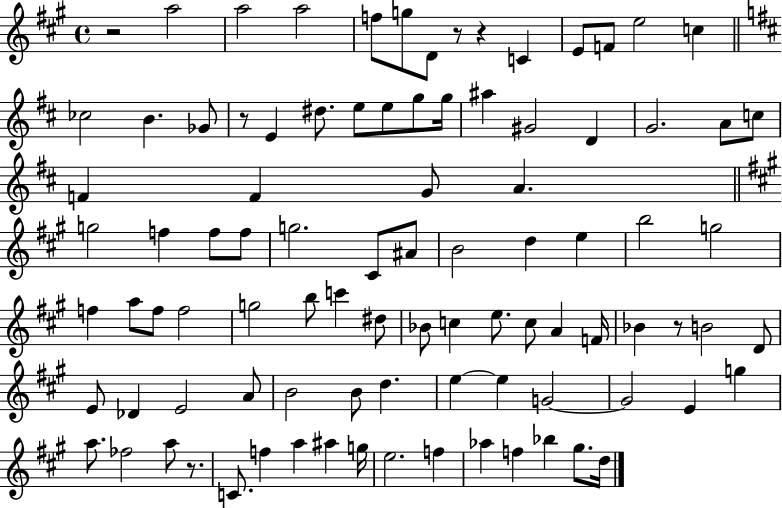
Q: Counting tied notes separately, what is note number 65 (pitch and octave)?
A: B4